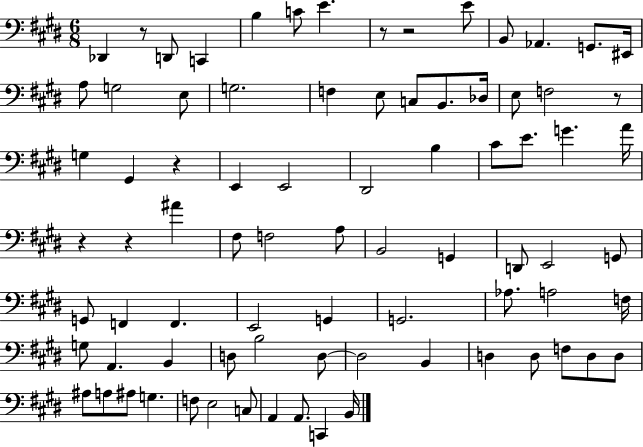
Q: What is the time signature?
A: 6/8